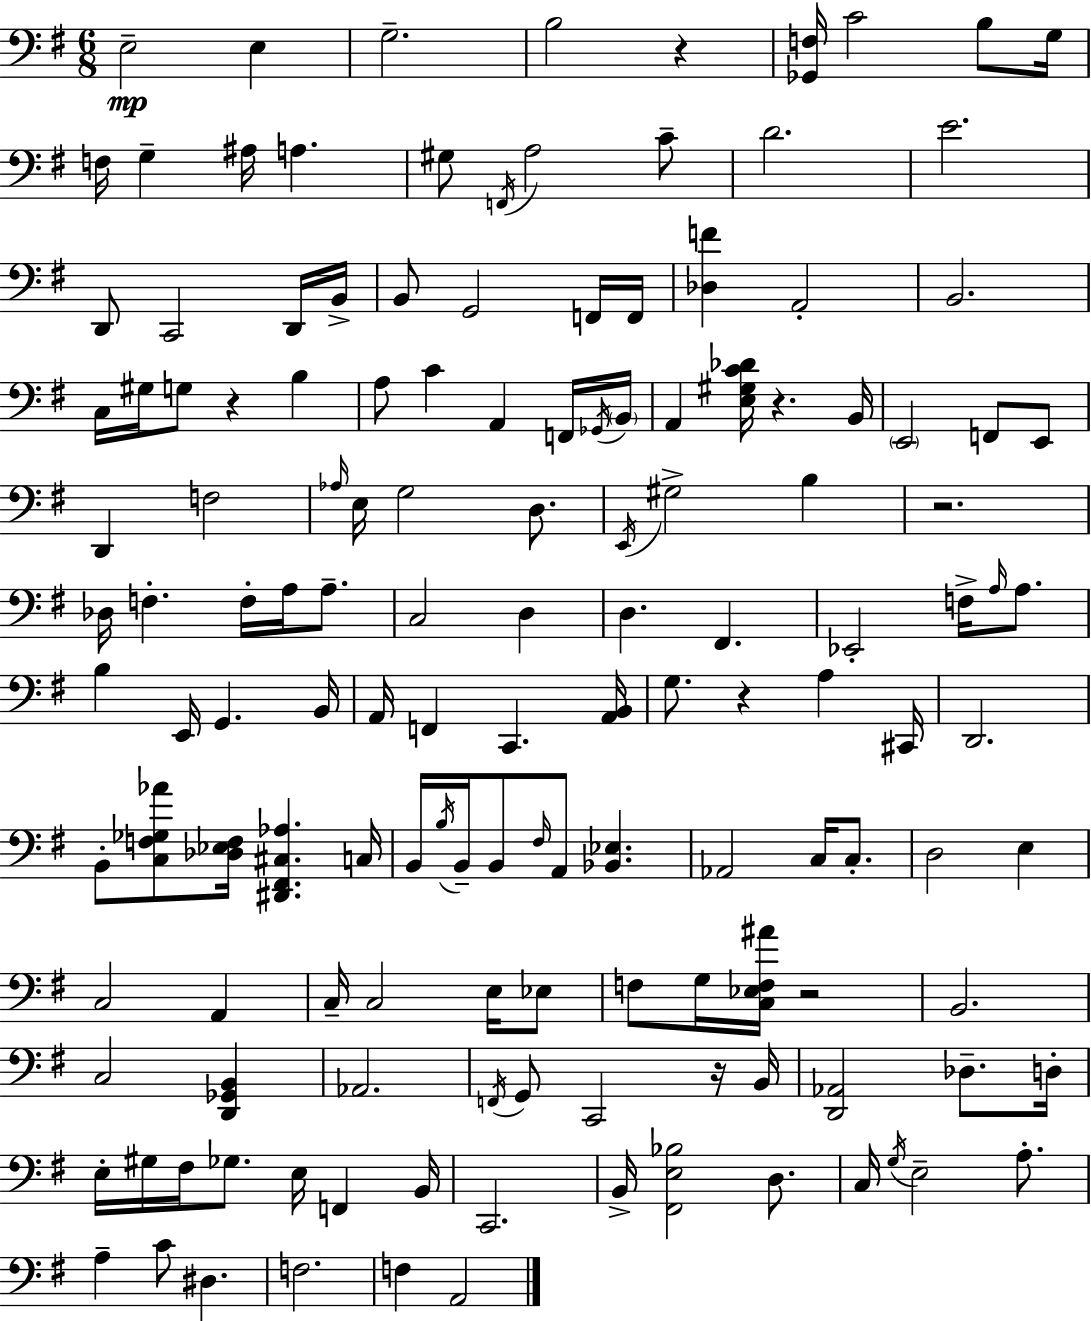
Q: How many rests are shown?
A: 7